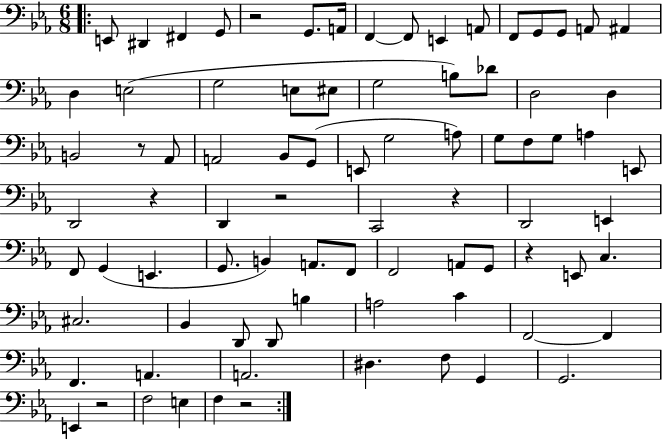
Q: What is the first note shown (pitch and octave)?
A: E2